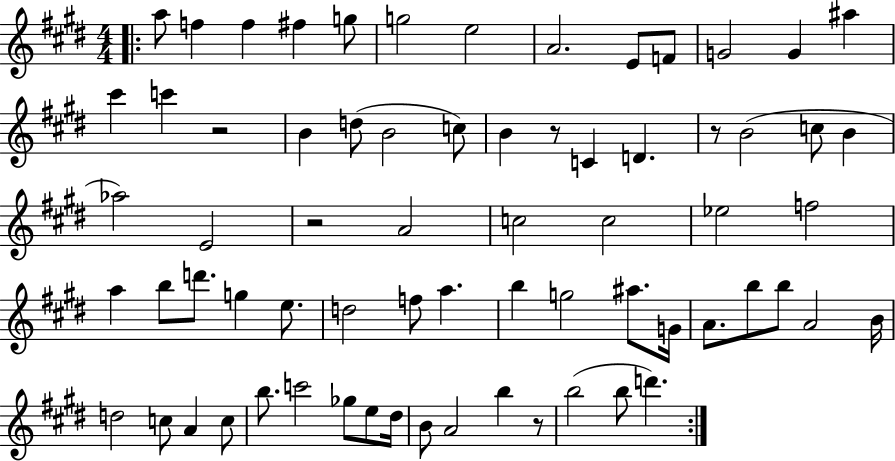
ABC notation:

X:1
T:
M:4/4
L:1/8
K:E
|: a =f2 =f2 ^f2 =g | =g4 e4 | A6 E =F | =G4 =G2 ^a2 |
c'2 =c'2 z4 | B2 (=d B4 =c) | B2 z =C2 =D3 | z (B4 =c B2 |
_a4) E4 | z4 A4 | =c4 =c4 | _e4 =f4 |
a2 b =d'3/2 =g2 e3/2 | =d4 =f a3 | b2 =g4 ^a3/2 =G/2 | A3/2 b b A4 B/2 |
=d4 =c A2 =c | b3/2 =c'4 _g e d/2 | B A4 b2 z | (b4 b =d'3) :|